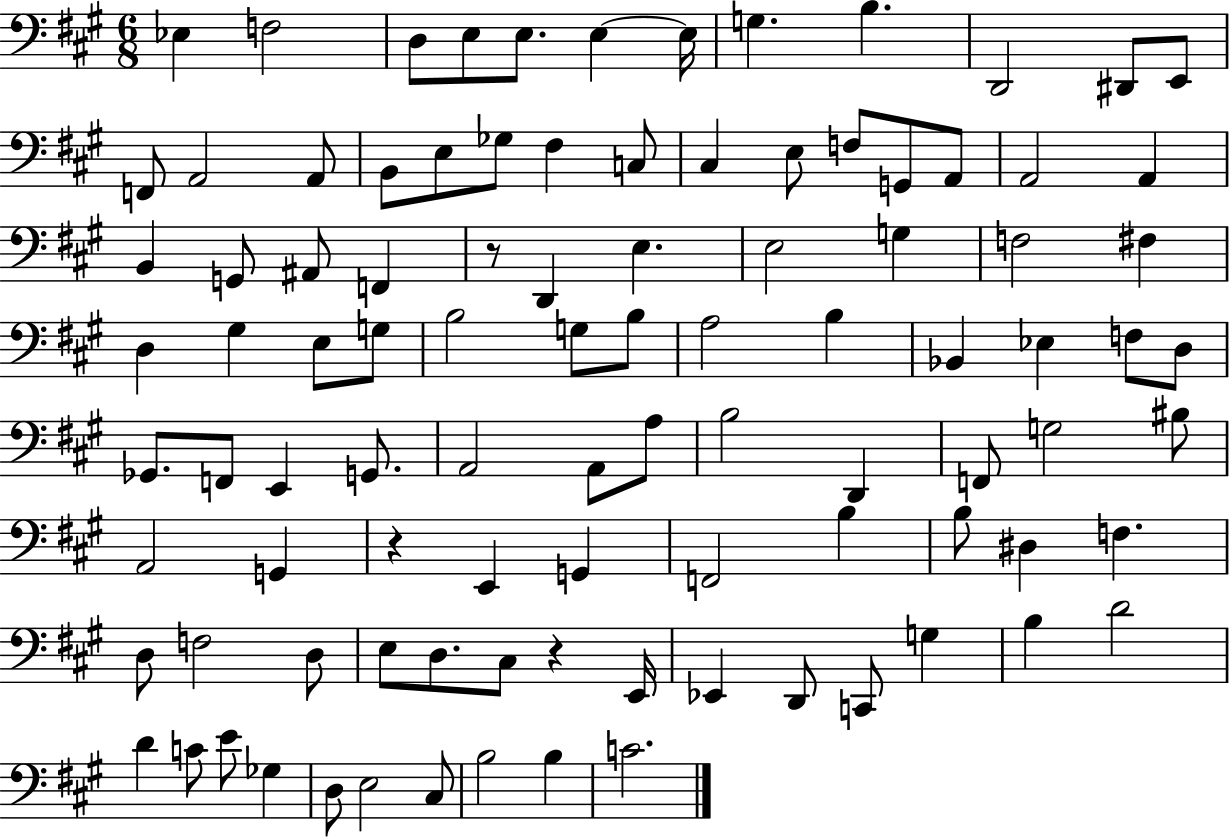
{
  \clef bass
  \numericTimeSignature
  \time 6/8
  \key a \major
  ees4 f2 | d8 e8 e8. e4~ e16 | g4. b4. | d,2 dis,8 e,8 | \break f,8 a,2 a,8 | b,8 e8 ges8 fis4 c8 | cis4 e8 f8 g,8 a,8 | a,2 a,4 | \break b,4 g,8 ais,8 f,4 | r8 d,4 e4. | e2 g4 | f2 fis4 | \break d4 gis4 e8 g8 | b2 g8 b8 | a2 b4 | bes,4 ees4 f8 d8 | \break ges,8. f,8 e,4 g,8. | a,2 a,8 a8 | b2 d,4 | f,8 g2 bis8 | \break a,2 g,4 | r4 e,4 g,4 | f,2 b4 | b8 dis4 f4. | \break d8 f2 d8 | e8 d8. cis8 r4 e,16 | ees,4 d,8 c,8 g4 | b4 d'2 | \break d'4 c'8 e'8 ges4 | d8 e2 cis8 | b2 b4 | c'2. | \break \bar "|."
}